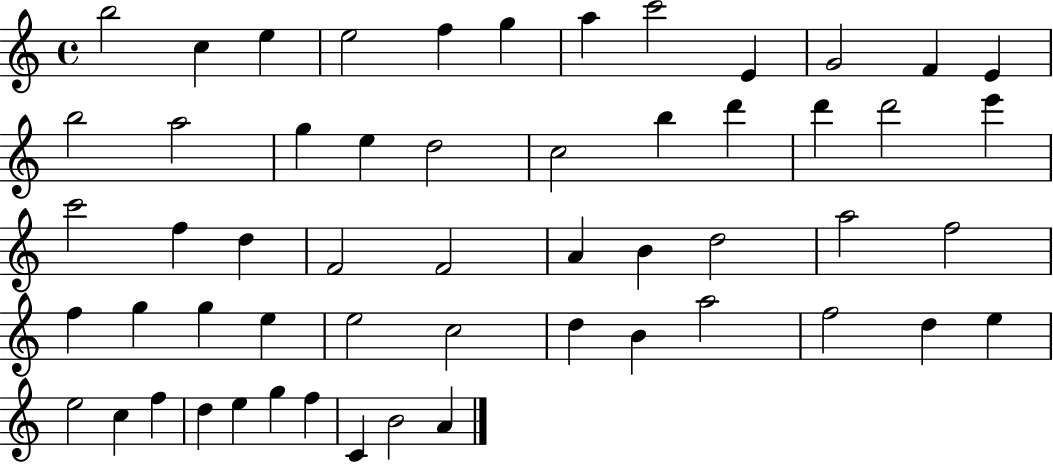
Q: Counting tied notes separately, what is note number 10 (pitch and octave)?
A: G4